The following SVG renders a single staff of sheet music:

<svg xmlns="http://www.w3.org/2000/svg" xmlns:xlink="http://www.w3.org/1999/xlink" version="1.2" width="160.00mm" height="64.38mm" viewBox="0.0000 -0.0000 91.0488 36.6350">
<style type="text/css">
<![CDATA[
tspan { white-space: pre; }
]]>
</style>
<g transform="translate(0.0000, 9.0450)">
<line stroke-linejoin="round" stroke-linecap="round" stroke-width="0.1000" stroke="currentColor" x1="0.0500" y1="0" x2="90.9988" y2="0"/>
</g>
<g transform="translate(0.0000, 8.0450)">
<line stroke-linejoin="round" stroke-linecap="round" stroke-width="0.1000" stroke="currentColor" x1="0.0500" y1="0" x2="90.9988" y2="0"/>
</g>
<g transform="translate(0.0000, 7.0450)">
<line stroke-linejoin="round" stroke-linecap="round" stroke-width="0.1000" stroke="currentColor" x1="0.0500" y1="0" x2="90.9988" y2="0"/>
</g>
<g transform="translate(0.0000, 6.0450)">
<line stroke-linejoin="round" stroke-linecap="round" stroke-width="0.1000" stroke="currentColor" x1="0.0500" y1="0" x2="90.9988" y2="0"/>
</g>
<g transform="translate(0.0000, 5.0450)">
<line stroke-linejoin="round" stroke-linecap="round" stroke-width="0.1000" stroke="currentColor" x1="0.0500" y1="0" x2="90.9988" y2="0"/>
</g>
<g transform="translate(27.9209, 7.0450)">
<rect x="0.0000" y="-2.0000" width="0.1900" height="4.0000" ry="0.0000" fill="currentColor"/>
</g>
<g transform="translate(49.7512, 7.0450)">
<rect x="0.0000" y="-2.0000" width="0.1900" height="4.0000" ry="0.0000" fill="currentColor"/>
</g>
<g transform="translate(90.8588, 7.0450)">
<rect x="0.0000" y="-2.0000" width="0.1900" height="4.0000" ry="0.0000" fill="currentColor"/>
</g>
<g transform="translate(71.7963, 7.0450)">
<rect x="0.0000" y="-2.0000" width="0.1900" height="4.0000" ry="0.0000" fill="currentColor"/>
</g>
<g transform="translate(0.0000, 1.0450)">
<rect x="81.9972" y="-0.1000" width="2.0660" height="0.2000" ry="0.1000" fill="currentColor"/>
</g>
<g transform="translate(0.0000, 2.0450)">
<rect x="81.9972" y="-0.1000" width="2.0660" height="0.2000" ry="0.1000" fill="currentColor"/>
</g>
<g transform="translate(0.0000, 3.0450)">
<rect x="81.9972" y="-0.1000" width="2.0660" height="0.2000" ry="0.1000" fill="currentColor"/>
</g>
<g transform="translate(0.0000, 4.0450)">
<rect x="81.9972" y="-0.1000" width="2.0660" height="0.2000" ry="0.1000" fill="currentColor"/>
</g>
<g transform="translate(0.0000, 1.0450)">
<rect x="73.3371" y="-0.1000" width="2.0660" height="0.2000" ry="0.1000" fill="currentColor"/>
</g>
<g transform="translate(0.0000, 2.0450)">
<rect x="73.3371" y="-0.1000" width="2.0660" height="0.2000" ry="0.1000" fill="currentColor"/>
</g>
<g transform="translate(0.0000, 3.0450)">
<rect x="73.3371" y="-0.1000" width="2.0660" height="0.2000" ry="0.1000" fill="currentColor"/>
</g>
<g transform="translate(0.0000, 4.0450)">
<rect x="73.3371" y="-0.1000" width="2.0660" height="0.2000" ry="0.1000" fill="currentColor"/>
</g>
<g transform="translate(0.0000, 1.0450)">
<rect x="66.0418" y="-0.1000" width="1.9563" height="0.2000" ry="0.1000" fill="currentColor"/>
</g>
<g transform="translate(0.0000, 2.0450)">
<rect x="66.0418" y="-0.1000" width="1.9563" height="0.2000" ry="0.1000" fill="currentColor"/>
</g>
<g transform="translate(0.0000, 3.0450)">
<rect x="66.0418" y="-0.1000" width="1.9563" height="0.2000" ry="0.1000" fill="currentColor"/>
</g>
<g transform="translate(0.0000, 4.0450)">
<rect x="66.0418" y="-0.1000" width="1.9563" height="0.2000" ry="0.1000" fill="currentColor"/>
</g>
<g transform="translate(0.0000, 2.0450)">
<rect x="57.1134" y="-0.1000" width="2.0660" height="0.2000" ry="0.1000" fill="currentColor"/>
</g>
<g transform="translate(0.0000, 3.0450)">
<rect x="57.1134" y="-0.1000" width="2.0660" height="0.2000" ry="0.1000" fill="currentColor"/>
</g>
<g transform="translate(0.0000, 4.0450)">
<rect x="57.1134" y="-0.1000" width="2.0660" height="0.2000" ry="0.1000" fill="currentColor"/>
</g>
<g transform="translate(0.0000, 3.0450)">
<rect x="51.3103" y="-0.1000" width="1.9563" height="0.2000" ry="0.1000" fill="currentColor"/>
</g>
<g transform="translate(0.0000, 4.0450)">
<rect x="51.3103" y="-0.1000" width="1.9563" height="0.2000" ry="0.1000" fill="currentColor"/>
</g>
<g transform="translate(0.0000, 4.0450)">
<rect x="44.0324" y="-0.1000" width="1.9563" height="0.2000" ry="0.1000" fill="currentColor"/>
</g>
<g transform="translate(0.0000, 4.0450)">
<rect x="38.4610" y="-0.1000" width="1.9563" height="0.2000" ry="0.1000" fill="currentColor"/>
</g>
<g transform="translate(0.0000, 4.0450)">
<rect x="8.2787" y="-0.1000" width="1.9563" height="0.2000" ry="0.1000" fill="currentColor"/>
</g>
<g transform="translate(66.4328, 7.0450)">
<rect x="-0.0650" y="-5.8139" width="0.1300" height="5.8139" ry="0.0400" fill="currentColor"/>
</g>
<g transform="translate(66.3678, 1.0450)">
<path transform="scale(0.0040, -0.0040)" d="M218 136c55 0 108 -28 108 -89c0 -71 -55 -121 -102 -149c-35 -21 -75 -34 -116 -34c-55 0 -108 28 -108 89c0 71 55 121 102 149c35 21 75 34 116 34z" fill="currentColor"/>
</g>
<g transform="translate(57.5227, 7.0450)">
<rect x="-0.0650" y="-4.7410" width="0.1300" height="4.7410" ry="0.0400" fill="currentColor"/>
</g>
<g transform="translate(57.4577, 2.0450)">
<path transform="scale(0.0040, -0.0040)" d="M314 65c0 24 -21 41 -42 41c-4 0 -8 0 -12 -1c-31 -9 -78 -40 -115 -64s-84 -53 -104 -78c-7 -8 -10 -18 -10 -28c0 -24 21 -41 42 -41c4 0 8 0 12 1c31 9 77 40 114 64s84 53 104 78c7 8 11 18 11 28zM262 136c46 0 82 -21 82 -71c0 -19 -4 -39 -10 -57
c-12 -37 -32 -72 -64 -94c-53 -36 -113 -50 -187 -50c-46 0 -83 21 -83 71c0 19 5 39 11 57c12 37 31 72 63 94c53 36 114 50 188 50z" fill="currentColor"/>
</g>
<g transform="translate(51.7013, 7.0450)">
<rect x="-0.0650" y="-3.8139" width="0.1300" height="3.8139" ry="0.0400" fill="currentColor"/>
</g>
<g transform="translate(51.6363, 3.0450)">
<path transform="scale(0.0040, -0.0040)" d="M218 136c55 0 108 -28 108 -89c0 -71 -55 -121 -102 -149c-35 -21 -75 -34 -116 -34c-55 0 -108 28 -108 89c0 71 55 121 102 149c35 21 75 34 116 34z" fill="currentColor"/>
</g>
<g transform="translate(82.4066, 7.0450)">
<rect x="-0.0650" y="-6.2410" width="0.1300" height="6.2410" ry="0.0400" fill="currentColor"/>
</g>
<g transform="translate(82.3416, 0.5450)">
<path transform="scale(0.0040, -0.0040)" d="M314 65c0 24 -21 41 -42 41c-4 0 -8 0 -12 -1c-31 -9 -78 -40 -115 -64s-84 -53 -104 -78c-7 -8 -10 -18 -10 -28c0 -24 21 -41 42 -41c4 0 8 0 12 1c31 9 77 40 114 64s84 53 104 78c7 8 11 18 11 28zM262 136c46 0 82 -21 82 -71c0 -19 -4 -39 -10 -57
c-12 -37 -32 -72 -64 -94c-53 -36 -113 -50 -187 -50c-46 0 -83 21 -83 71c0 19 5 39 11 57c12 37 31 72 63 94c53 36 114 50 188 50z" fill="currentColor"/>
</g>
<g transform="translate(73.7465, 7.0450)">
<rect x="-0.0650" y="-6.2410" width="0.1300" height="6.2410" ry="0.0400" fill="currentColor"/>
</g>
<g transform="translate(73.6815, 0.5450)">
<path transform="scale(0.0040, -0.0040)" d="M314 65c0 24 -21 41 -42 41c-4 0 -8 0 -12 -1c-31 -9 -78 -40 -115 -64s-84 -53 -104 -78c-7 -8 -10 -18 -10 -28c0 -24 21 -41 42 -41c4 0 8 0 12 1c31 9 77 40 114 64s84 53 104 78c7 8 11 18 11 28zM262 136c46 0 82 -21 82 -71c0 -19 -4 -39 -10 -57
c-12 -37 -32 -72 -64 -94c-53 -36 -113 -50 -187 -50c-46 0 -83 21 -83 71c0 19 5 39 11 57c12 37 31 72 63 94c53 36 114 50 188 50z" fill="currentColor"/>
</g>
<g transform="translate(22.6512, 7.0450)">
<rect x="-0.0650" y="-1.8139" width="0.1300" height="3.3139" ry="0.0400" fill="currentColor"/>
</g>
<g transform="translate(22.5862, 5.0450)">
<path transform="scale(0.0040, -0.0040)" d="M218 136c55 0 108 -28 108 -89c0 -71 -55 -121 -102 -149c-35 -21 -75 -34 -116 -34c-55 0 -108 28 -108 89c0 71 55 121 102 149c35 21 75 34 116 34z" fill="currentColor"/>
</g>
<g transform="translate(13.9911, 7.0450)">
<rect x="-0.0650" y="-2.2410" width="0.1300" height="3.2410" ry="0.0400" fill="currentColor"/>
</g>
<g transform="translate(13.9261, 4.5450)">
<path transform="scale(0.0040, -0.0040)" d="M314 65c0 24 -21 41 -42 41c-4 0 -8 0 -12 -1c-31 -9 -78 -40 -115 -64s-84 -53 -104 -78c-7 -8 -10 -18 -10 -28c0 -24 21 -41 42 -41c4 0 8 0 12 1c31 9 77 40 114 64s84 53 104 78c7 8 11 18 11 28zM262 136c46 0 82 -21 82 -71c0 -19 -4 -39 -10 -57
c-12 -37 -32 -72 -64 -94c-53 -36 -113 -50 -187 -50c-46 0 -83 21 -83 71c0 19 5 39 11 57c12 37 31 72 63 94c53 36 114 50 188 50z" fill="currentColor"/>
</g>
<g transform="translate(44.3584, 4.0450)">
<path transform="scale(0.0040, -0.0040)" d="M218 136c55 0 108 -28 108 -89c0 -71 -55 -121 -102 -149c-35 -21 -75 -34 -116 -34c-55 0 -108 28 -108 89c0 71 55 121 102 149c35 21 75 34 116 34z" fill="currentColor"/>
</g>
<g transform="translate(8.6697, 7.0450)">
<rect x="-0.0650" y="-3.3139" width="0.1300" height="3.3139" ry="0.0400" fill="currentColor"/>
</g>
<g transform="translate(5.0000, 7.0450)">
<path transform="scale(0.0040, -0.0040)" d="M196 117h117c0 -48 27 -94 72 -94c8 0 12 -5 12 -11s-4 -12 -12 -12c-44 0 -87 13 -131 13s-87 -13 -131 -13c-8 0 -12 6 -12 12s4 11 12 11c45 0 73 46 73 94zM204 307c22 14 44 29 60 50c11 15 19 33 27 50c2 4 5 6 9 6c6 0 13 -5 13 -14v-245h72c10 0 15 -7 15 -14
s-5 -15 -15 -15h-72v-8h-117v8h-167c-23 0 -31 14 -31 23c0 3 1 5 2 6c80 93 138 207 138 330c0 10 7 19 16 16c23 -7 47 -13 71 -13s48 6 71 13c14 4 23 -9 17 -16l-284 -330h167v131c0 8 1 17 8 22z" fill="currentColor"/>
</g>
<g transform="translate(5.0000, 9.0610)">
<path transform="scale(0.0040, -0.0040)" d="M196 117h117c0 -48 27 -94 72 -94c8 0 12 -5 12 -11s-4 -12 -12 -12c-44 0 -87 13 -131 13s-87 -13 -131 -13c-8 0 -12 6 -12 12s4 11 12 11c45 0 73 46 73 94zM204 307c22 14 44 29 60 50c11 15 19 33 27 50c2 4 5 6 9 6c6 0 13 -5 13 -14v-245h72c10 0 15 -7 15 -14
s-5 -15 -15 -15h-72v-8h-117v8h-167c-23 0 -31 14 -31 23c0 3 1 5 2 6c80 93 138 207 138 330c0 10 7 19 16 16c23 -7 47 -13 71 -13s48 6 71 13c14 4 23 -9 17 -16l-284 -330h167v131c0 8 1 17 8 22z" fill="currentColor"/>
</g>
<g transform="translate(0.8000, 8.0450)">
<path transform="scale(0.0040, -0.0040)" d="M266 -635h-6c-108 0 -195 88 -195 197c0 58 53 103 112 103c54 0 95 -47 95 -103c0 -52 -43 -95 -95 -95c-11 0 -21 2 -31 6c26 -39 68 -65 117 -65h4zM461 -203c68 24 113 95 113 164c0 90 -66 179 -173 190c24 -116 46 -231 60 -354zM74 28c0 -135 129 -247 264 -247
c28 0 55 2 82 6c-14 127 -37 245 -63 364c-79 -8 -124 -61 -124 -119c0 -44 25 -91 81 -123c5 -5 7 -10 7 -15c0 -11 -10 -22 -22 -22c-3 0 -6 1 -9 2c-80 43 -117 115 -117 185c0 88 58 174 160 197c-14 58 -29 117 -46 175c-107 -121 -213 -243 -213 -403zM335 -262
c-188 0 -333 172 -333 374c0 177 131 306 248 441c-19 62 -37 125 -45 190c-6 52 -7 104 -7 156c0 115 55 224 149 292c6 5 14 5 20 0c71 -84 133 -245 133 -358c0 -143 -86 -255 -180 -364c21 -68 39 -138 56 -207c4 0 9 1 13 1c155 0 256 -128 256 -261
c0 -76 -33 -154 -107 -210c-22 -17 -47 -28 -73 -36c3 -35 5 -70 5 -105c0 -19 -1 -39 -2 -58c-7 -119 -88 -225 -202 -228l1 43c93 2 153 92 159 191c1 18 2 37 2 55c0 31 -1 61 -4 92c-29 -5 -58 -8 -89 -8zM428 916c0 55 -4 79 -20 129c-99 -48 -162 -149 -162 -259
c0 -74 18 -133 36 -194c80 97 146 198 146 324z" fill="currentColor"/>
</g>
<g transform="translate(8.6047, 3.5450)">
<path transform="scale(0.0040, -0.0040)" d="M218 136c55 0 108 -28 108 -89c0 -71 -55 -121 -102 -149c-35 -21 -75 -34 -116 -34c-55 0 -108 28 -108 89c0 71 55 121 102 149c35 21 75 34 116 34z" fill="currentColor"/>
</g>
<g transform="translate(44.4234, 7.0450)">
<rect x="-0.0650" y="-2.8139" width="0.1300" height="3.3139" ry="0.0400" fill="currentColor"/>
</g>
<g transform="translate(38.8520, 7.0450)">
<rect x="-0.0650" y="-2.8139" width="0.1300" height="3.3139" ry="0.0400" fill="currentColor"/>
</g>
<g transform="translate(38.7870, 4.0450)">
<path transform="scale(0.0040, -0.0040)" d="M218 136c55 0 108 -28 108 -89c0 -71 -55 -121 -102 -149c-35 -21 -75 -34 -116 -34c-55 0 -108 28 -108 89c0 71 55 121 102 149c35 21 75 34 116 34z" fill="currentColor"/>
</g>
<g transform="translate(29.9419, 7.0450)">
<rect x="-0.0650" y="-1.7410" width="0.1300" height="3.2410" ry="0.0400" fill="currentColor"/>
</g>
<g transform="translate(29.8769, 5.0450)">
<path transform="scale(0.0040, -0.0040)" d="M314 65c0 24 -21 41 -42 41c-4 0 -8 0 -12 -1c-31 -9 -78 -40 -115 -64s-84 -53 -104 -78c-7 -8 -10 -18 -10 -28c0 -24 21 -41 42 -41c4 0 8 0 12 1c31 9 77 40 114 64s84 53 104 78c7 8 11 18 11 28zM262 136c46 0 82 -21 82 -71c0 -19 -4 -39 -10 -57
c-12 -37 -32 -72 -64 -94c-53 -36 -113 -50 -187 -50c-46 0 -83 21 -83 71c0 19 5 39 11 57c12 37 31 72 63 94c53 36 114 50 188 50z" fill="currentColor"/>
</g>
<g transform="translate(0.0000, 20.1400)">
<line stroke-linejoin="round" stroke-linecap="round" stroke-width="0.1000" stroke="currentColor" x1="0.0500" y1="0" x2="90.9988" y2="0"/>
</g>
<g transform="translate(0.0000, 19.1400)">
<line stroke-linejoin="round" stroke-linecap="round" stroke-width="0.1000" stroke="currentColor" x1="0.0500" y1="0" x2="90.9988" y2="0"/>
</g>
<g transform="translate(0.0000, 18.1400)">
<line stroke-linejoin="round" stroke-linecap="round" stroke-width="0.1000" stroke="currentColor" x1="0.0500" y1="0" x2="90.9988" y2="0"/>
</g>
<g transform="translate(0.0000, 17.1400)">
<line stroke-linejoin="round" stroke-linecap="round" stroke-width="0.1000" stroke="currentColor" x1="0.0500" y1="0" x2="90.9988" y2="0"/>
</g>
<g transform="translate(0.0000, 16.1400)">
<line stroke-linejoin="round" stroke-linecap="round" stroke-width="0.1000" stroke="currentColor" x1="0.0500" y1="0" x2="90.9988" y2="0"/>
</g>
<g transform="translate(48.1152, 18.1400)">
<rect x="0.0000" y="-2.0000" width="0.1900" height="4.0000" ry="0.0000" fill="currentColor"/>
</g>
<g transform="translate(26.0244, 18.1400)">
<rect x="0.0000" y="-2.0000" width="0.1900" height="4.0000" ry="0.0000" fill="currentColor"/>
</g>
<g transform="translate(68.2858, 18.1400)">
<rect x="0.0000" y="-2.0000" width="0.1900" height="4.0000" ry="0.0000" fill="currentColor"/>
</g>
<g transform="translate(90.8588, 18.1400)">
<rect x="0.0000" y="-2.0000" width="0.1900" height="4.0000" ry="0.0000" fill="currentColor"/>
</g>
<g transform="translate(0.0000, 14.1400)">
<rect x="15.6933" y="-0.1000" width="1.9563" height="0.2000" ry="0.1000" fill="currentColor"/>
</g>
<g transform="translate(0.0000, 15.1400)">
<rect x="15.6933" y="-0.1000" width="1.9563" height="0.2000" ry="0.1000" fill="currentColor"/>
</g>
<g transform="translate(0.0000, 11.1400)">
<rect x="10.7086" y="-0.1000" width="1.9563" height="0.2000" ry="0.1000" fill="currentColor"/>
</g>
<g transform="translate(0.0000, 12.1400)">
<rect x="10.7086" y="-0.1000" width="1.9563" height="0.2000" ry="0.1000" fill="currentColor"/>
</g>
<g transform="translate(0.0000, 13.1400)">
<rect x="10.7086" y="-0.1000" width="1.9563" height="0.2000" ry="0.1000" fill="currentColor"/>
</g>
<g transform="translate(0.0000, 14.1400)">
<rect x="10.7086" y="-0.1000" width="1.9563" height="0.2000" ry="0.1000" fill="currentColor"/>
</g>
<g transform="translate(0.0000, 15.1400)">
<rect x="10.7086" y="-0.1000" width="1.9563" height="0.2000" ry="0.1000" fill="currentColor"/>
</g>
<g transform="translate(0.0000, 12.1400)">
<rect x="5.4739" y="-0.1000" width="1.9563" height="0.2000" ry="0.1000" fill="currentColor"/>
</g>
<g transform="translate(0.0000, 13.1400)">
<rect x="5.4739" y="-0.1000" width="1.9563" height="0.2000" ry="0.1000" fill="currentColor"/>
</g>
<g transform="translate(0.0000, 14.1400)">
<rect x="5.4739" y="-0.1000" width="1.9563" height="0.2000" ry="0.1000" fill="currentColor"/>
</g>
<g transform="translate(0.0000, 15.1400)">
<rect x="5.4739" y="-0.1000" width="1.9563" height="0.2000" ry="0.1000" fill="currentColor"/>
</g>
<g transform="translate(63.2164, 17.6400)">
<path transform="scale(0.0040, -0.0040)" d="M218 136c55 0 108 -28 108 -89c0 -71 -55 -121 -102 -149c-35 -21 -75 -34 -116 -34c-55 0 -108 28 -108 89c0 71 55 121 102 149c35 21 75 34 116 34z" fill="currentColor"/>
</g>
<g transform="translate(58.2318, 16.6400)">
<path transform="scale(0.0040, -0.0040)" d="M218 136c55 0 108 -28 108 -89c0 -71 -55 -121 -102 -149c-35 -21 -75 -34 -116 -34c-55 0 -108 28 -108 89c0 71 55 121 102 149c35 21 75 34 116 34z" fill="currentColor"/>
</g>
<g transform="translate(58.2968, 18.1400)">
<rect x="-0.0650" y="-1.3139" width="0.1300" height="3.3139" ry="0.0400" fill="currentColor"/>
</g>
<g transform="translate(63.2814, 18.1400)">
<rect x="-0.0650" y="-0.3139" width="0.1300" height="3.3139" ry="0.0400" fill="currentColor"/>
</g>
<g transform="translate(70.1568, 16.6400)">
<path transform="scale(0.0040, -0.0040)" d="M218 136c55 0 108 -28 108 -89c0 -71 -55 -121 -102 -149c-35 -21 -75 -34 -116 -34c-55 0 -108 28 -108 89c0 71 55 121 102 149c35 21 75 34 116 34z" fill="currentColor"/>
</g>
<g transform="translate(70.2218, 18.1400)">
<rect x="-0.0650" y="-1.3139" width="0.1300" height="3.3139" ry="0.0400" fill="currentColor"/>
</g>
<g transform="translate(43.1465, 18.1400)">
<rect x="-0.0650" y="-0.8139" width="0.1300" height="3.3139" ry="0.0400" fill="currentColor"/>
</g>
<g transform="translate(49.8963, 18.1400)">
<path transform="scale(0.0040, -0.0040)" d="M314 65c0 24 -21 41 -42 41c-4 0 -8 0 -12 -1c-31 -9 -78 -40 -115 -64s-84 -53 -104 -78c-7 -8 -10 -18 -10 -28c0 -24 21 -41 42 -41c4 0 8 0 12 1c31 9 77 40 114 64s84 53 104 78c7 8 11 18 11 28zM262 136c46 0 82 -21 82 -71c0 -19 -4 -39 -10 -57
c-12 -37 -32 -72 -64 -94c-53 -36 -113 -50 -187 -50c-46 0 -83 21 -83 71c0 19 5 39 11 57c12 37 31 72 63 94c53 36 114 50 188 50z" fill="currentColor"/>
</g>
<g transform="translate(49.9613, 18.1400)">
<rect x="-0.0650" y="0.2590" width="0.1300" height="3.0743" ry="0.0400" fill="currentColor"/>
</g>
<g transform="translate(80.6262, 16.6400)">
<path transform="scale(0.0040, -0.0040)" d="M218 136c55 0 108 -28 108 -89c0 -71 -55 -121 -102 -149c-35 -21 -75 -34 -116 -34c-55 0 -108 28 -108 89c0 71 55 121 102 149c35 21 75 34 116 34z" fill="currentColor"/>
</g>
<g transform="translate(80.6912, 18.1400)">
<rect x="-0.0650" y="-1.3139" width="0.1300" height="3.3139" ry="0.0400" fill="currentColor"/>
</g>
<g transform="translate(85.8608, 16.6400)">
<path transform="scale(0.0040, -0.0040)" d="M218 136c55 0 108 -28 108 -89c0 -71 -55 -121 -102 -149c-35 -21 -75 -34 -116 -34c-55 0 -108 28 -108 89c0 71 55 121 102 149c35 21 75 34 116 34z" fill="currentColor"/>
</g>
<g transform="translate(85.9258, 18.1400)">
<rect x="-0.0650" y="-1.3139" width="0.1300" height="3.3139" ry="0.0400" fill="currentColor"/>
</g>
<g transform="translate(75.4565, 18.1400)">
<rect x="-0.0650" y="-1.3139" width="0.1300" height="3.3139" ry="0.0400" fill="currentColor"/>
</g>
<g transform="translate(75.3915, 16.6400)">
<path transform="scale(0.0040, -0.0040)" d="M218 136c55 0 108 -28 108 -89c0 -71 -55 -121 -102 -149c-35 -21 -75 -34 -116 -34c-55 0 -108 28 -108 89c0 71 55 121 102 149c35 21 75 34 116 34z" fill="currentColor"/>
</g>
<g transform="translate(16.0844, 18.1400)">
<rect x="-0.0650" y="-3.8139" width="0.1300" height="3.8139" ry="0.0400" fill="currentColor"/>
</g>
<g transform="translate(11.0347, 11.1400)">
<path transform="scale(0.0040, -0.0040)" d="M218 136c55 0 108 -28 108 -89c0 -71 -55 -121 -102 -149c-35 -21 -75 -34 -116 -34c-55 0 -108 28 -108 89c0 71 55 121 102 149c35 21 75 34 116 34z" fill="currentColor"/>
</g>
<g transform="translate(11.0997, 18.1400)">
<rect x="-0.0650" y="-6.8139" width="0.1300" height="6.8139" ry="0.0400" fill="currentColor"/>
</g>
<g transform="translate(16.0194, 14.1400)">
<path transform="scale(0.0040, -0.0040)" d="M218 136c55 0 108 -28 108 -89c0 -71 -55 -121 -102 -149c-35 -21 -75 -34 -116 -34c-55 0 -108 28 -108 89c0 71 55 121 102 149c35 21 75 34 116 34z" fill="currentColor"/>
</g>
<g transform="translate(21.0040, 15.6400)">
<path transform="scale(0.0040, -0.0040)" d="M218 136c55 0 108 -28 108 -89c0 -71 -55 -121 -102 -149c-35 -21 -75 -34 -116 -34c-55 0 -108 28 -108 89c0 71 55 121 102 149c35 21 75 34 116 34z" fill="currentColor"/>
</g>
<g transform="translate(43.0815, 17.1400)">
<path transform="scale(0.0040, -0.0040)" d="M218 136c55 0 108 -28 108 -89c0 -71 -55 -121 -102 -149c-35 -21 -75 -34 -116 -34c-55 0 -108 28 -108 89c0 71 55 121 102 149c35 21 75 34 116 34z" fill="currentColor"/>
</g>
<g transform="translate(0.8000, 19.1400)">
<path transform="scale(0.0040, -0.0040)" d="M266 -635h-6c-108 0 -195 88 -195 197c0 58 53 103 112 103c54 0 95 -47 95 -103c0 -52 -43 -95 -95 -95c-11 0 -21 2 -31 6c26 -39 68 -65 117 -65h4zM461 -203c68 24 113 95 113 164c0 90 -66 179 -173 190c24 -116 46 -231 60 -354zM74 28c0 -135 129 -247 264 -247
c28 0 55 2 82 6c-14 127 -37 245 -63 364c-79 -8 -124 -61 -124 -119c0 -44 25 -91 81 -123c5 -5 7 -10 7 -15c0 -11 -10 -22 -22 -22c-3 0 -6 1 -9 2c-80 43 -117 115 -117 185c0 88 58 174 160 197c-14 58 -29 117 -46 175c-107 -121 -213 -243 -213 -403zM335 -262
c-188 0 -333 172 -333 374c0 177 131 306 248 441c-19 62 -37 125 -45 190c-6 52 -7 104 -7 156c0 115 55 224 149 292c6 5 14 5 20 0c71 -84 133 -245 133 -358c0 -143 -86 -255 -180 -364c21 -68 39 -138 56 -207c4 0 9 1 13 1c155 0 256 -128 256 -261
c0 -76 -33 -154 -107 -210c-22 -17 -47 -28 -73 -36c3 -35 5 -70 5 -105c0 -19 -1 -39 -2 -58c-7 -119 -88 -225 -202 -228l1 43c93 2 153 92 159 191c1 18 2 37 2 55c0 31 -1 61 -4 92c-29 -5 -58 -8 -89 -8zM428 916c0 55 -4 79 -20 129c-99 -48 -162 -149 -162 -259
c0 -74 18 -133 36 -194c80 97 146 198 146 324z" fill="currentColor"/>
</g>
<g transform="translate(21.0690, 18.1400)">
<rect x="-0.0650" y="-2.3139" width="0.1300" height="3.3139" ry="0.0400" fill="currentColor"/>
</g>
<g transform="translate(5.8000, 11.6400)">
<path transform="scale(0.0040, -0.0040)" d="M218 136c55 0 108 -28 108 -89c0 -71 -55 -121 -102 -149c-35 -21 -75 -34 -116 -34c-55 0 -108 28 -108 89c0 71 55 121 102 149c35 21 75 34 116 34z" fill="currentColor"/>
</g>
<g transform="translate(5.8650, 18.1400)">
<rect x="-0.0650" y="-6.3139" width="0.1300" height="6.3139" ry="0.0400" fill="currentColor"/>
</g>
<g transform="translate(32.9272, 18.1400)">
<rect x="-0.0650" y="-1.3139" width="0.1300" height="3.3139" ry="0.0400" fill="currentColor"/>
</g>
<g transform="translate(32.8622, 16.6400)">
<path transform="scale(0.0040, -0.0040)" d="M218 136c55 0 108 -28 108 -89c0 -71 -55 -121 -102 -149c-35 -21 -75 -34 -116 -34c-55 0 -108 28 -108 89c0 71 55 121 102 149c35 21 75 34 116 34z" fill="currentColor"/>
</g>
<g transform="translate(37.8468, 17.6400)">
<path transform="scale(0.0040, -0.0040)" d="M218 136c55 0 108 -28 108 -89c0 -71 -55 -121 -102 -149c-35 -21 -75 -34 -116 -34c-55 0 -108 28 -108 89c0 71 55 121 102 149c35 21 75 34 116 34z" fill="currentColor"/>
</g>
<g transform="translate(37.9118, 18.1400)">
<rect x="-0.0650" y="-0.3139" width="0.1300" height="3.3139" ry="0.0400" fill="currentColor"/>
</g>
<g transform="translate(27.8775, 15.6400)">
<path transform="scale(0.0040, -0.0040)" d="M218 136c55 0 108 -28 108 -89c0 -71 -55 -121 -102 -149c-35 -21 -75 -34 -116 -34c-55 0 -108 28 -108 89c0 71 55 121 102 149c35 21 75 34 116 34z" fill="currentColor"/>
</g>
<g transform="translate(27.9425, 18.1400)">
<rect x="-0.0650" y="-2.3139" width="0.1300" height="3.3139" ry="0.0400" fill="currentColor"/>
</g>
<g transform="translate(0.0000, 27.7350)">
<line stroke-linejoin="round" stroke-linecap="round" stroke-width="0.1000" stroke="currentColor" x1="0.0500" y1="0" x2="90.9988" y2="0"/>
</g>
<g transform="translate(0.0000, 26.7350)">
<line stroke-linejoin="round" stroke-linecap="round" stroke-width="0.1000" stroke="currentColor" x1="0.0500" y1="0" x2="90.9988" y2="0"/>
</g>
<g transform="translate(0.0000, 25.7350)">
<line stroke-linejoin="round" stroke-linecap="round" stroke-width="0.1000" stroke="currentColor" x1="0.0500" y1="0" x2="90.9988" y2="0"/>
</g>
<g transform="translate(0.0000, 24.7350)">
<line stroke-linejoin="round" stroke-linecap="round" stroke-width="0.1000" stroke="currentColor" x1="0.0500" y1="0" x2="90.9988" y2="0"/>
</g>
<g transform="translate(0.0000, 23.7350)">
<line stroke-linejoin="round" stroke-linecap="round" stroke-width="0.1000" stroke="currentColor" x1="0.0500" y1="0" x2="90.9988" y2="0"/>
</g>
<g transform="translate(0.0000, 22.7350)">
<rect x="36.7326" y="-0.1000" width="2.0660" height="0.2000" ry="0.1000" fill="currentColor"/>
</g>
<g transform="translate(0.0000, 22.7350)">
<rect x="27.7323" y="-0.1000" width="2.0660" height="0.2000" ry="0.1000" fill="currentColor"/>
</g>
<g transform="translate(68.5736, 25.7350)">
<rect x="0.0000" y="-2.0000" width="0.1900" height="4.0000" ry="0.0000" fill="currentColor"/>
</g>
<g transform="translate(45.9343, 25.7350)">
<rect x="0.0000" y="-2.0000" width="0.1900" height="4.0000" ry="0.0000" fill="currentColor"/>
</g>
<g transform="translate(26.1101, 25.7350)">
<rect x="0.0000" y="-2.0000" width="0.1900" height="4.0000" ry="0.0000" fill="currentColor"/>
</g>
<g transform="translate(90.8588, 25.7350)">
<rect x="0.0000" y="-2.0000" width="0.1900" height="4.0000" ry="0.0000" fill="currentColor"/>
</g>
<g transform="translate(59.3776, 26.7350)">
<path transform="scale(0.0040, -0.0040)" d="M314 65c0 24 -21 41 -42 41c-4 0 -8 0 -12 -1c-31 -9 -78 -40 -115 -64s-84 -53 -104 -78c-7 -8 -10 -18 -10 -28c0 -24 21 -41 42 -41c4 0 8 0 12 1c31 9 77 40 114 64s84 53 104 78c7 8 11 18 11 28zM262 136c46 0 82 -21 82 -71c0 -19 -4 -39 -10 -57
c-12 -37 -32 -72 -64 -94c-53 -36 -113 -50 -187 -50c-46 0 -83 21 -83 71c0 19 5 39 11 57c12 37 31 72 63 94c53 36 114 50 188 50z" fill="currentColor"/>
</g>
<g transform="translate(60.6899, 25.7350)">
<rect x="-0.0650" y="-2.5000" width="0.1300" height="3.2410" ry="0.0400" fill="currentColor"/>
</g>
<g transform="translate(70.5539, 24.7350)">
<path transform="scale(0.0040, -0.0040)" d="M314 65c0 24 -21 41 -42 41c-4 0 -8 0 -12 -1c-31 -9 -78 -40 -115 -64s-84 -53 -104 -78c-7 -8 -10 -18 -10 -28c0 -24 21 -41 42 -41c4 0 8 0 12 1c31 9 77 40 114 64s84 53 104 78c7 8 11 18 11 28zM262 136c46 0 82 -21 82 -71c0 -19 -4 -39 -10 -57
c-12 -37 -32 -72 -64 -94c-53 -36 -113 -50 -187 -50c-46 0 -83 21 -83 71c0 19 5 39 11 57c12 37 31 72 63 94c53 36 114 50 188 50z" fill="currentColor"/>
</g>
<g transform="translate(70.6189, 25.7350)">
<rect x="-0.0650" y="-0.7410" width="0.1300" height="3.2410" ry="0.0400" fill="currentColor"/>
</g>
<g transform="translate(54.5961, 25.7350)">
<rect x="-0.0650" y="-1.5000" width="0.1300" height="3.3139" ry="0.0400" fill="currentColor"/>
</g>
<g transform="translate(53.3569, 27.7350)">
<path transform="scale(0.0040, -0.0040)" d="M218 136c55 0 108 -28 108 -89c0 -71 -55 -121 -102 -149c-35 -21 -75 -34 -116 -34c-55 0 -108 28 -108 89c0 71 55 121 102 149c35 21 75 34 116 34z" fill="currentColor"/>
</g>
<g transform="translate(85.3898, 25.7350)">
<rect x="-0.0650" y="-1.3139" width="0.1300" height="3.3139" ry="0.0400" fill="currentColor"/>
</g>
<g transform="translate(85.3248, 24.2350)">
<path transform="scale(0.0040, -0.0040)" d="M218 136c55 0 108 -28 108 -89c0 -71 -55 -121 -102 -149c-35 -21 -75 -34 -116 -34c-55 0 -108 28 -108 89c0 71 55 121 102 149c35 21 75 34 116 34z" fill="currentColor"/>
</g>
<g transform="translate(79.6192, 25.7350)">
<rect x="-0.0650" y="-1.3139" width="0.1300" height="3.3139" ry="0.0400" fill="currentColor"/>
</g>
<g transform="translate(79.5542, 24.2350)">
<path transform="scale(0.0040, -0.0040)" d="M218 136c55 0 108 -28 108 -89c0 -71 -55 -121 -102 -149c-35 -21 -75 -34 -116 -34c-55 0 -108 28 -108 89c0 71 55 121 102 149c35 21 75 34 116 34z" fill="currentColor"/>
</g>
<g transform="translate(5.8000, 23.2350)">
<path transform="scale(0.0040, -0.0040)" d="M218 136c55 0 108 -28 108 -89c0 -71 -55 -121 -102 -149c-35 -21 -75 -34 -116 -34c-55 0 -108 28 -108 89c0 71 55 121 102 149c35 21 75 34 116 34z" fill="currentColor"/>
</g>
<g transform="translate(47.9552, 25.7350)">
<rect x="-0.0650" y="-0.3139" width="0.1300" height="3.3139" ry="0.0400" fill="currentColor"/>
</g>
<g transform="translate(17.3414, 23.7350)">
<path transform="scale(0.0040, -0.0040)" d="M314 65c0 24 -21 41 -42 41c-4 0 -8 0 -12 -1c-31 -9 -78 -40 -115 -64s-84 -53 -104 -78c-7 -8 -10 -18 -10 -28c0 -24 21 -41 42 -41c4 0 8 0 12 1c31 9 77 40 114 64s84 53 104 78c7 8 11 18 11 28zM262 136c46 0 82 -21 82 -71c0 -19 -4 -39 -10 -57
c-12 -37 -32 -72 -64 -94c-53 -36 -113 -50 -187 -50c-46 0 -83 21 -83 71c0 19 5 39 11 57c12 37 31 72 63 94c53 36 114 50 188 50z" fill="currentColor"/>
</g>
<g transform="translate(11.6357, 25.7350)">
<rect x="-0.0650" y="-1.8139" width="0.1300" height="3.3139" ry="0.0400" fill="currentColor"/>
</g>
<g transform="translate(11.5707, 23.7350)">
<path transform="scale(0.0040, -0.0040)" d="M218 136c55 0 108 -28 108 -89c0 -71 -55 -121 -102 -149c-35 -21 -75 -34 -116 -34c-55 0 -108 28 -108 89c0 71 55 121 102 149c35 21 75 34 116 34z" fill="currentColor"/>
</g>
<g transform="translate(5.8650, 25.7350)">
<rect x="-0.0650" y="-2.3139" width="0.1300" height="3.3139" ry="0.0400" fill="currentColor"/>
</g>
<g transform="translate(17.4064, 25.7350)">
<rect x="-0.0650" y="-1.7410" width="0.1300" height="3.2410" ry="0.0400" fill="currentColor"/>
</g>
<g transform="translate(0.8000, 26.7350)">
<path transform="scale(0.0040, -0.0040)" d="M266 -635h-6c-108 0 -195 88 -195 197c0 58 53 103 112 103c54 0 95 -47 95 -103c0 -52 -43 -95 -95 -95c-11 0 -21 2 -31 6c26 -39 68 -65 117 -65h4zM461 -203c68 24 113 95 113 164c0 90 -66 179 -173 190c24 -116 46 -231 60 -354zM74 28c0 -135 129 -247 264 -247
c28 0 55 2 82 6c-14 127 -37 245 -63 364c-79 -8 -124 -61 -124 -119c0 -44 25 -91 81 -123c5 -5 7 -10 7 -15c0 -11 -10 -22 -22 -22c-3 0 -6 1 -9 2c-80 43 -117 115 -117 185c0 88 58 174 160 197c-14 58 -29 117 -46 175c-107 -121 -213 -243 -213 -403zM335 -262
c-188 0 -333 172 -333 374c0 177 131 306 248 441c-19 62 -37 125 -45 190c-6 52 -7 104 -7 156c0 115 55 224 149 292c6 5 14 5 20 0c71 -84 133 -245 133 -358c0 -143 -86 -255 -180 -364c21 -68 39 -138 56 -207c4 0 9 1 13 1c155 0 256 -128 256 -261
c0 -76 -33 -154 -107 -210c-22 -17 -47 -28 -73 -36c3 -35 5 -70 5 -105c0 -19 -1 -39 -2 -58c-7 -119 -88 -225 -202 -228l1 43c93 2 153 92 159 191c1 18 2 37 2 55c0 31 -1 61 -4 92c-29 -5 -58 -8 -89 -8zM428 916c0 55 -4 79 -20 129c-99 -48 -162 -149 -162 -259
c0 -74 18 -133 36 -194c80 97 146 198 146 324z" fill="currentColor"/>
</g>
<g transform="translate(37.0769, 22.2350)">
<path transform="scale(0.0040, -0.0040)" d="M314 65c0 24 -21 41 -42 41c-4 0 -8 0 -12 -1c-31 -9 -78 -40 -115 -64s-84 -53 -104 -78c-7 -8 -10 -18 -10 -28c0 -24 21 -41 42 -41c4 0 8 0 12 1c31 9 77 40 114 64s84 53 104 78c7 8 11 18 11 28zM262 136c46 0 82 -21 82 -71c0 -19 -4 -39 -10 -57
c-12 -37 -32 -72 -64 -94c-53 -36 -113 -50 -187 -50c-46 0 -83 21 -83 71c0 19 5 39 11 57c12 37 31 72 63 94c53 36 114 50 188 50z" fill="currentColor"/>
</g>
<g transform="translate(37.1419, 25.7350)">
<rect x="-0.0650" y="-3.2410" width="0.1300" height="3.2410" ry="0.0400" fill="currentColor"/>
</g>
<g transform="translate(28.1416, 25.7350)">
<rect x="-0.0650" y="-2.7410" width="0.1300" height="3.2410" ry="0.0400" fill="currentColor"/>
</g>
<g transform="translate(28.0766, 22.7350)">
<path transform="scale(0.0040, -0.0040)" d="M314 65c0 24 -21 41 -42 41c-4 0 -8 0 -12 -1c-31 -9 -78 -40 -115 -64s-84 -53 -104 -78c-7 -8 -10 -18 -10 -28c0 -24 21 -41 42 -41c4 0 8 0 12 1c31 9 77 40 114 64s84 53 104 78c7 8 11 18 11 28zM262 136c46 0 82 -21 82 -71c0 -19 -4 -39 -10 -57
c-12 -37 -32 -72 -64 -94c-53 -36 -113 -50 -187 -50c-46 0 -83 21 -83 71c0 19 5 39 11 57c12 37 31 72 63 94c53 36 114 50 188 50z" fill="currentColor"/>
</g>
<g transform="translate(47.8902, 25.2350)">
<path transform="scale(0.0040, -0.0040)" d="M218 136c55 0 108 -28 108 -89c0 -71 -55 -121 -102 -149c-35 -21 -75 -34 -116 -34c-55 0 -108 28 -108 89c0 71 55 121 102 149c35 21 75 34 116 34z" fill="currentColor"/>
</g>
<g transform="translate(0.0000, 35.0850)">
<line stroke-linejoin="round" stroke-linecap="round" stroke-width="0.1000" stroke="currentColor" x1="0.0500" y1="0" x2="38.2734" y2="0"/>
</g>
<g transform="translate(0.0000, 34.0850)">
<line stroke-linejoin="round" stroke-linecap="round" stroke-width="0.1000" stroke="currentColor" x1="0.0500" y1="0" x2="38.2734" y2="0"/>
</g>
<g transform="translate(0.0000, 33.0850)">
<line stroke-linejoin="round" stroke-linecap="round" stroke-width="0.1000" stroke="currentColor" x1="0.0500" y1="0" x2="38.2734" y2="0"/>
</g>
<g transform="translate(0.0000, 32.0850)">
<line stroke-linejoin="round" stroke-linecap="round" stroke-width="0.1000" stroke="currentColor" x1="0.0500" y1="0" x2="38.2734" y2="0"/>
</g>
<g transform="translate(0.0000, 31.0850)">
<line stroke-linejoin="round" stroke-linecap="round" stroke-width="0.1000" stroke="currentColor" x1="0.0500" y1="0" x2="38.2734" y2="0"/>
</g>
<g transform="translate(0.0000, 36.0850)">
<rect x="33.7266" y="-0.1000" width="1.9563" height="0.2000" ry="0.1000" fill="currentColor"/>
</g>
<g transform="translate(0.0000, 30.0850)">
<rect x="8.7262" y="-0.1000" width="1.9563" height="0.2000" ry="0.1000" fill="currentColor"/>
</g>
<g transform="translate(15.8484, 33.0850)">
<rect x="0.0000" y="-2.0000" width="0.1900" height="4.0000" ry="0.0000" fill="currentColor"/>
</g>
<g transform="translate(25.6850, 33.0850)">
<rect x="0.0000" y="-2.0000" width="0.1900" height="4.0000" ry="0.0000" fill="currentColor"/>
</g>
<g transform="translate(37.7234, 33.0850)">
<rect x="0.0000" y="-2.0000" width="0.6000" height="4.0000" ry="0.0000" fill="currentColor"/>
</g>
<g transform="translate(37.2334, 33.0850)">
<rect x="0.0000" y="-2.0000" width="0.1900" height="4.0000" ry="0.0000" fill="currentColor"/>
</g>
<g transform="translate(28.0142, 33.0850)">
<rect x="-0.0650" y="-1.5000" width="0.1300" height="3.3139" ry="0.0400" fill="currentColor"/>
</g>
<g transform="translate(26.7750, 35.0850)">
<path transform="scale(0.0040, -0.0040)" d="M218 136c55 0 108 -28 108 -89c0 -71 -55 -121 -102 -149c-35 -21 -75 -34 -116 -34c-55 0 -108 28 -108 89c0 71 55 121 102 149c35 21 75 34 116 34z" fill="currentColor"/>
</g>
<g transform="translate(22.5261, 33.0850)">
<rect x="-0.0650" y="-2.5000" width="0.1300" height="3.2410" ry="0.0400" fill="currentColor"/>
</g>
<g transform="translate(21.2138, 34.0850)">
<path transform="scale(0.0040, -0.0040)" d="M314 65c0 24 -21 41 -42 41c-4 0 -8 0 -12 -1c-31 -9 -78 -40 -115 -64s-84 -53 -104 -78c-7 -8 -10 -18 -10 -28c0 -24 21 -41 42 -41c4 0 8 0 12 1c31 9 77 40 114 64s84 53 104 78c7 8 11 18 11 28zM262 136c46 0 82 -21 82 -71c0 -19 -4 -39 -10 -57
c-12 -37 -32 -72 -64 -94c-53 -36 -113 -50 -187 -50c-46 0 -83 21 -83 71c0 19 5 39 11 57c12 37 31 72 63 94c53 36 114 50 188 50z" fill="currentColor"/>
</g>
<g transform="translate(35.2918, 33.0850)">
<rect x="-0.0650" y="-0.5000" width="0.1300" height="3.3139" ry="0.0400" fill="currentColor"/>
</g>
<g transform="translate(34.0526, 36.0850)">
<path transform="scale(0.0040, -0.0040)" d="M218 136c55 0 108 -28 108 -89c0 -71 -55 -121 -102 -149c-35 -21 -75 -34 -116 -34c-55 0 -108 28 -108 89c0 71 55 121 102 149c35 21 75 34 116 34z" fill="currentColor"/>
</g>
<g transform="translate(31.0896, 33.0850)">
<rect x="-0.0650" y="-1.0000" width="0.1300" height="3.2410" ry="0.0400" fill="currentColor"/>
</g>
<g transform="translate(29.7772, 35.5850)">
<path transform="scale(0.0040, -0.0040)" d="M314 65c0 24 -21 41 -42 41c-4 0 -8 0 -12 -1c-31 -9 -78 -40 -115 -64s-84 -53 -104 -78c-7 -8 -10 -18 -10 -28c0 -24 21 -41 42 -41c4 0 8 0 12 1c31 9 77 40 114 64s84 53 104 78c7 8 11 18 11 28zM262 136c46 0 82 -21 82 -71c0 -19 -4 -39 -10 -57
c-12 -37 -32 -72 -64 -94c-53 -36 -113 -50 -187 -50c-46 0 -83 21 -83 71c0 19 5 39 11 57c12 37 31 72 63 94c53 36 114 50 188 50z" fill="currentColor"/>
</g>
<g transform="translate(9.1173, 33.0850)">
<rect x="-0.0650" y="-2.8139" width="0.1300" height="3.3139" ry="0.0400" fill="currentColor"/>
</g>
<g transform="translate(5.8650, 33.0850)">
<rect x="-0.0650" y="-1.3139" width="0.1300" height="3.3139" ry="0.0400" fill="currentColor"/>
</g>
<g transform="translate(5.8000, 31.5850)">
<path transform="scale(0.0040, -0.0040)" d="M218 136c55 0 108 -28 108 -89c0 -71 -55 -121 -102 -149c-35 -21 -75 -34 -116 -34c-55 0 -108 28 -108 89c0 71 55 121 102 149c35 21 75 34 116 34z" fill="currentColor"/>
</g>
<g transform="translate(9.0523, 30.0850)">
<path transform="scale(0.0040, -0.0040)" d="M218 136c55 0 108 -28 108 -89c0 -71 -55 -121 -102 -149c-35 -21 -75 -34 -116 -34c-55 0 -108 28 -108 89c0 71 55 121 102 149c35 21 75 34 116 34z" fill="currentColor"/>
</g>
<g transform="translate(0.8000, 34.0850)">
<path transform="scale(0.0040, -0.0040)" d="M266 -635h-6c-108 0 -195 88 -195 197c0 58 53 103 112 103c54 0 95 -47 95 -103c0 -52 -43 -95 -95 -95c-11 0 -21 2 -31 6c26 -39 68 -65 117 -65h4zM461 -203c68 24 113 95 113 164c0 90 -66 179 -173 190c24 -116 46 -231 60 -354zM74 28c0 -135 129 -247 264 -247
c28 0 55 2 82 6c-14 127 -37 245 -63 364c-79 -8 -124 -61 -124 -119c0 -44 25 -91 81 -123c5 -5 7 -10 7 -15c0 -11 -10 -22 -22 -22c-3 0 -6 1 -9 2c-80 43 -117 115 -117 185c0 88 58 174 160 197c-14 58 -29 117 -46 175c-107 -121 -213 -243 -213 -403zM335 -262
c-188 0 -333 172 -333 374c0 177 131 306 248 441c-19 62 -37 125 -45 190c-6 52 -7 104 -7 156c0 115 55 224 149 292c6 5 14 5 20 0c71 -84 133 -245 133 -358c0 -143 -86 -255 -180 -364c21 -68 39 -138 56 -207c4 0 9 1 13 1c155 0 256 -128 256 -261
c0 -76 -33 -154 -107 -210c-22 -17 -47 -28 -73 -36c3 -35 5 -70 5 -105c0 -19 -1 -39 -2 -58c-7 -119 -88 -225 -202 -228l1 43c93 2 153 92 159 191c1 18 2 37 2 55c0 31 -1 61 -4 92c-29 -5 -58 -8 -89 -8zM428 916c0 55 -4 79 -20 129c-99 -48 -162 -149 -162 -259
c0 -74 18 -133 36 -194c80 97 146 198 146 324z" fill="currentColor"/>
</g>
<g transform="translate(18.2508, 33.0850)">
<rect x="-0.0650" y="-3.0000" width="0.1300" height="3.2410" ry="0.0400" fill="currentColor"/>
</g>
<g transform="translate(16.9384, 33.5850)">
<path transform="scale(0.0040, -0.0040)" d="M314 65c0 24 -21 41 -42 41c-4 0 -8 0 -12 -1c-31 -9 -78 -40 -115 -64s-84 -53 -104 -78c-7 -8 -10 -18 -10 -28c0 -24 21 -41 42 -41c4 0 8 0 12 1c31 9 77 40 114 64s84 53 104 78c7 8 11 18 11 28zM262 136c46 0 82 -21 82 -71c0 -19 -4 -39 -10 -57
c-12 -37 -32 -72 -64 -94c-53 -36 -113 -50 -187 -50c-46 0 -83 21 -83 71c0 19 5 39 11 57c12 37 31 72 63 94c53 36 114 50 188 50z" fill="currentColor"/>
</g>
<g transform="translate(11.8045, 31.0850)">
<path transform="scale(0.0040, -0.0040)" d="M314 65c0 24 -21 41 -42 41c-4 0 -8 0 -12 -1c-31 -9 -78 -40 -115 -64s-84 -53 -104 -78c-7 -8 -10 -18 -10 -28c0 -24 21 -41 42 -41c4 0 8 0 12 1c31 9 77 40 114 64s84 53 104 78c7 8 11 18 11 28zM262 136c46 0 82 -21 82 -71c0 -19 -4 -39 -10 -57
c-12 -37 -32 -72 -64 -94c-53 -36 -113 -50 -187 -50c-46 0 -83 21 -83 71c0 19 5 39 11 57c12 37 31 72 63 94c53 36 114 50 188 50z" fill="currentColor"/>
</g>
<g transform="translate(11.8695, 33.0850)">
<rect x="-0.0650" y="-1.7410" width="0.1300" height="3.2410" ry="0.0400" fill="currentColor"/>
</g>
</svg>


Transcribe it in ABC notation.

X:1
T:
M:4/4
L:1/8
K:C
b2 g4 f2 | f4 a2 a2 | c'2 e'4 g'2 | a'4 a'4 |
a'2 b'2 c'2 g2 | g2 e2 c2 d2 | B4 e2 c2 | e2 e2 e2 e2 |
g2 f2 f4 | a4 b4 | c2 E2 G4 | d4 e2 e2 |
e2 a2 f4 | A4 G4 | E2 D4 C2 |]